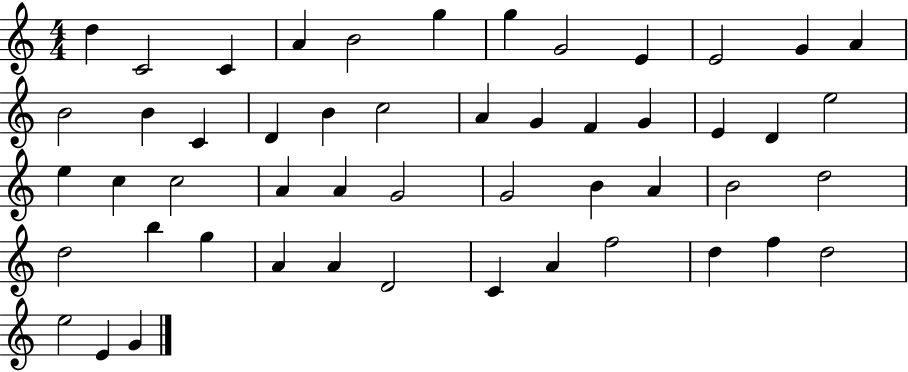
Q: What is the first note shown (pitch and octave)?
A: D5